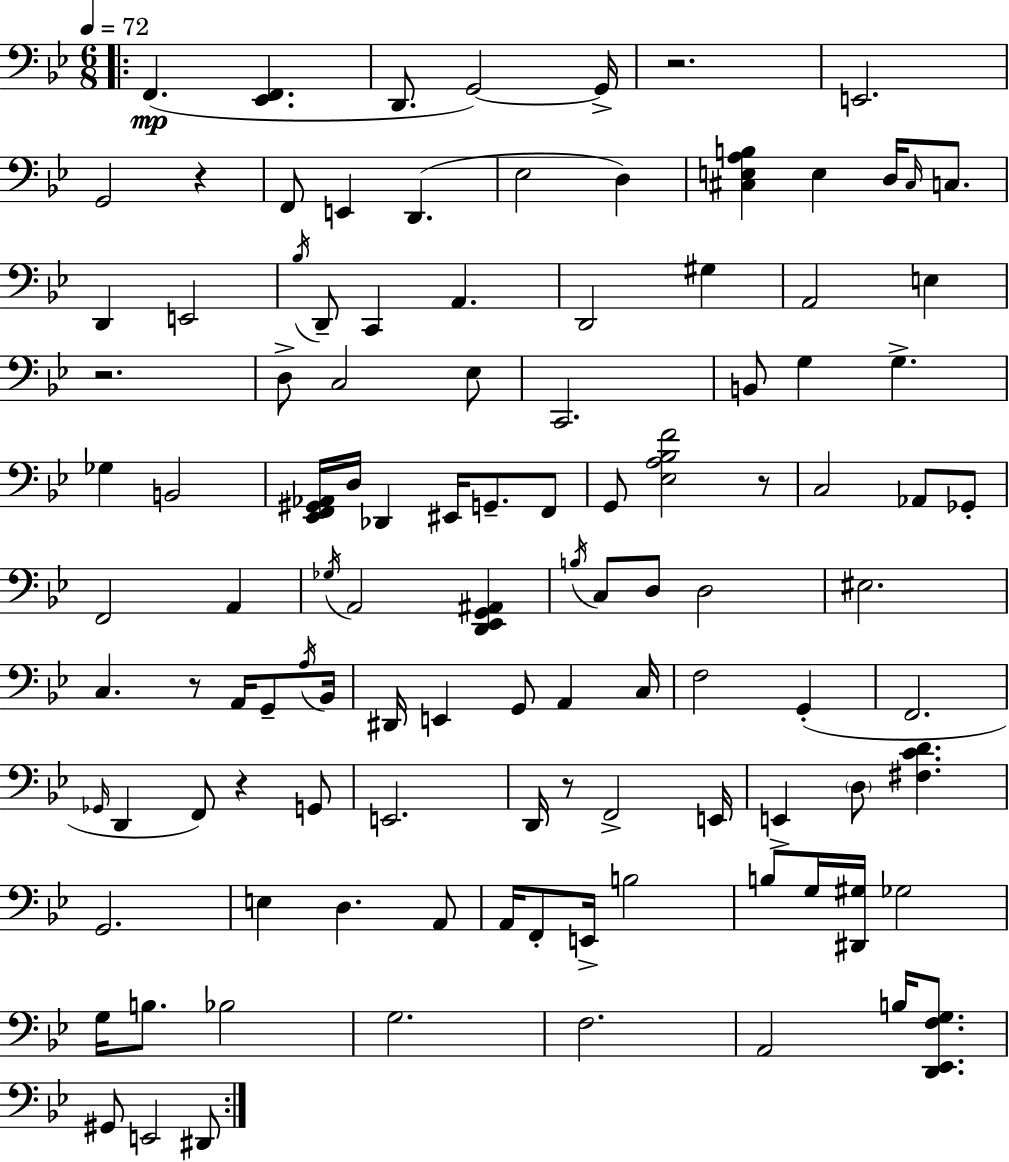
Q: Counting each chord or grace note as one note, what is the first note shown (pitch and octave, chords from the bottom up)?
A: F2